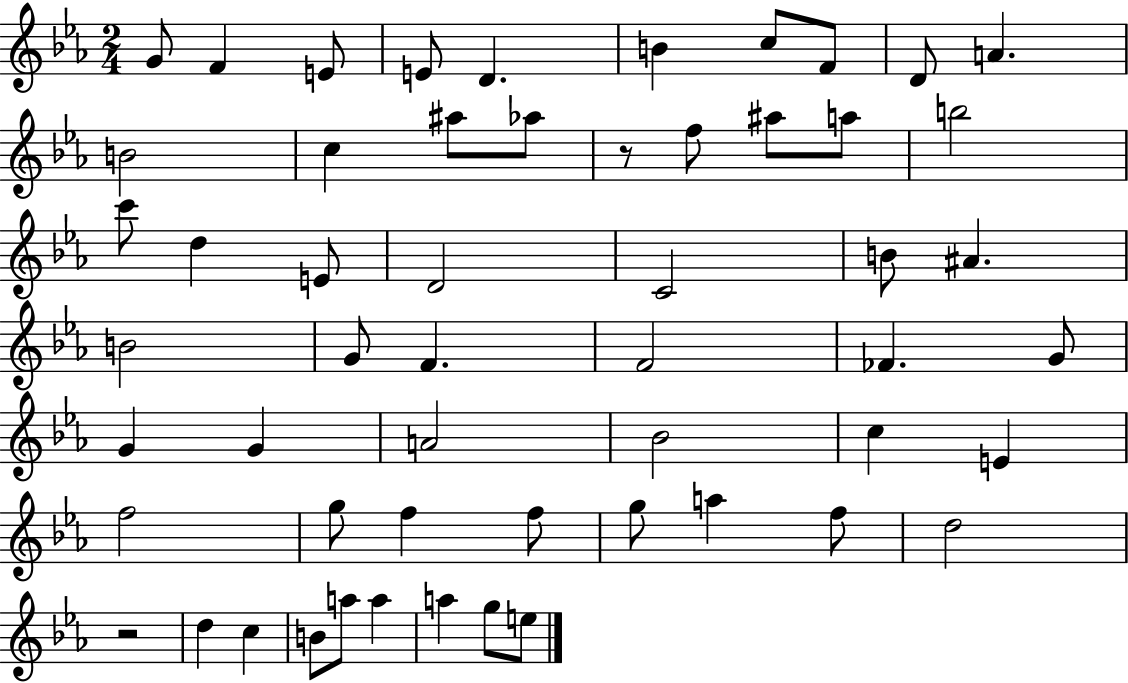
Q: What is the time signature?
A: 2/4